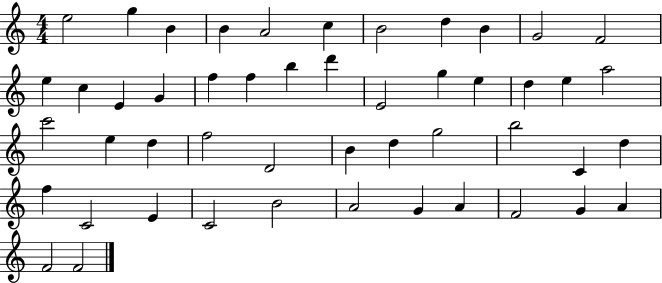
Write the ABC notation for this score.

X:1
T:
M:4/4
L:1/8
K:C
e4 g2 B2 | B2 A4 c2 | B4 d2 B2 | G4 F4 |
e2 c2 E2 G2 | f2 f2 b2 d'2 | E4 g2 e2 | d2 e2 a4 |
c'4 e2 d2 | f4 D4 | B2 d2 g4 | b4 C2 d2 |
f2 C4 E2 | C4 B4 | A4 G2 A2 | F4 G2 A2 |
F4 F4 |]